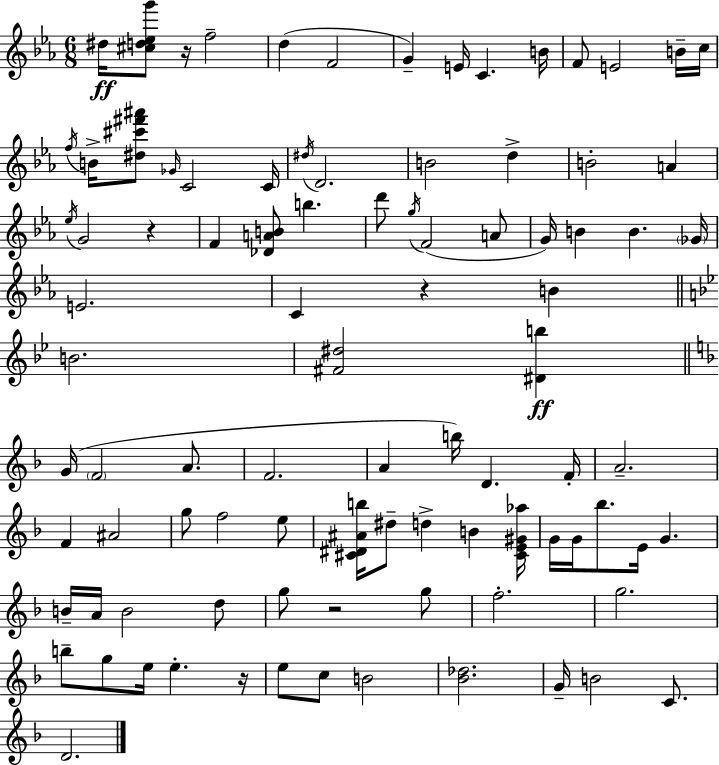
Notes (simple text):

D#5/s [C#5,D5,Eb5,G6]/e R/s F5/h D5/q F4/h G4/q E4/s C4/q. B4/s F4/e E4/h B4/s C5/s {F5/s} B4/s [D#5,C#6,F#6,A#6]/e {Gb4/s} C4/h C4/s {D#5/s} D4/h. B4/h D5/q B4/h A4/q {Eb5/s} G4/h R/q F4/q [Db4,A4,B4]/e B5/q. D6/e {G5/s} F4/h A4/e G4/s B4/q B4/q. Gb4/s E4/h. C4/q R/q B4/q B4/h. [F#4,D#5]/h [D#4,B5]/q G4/s F4/h A4/e. F4/h. A4/q B5/s D4/q. F4/s A4/h. F4/q A#4/h G5/e F5/h E5/e [C#4,D#4,A#4,B5]/s D#5/e D5/q B4/q [C#4,E4,G#4,Ab5]/s G4/s G4/s Bb5/e. E4/s G4/q. B4/s A4/s B4/h D5/e G5/e R/h G5/e F5/h. G5/h. B5/e G5/e E5/s E5/q. R/s E5/e C5/e B4/h [Bb4,Db5]/h. G4/s B4/h C4/e. D4/h.